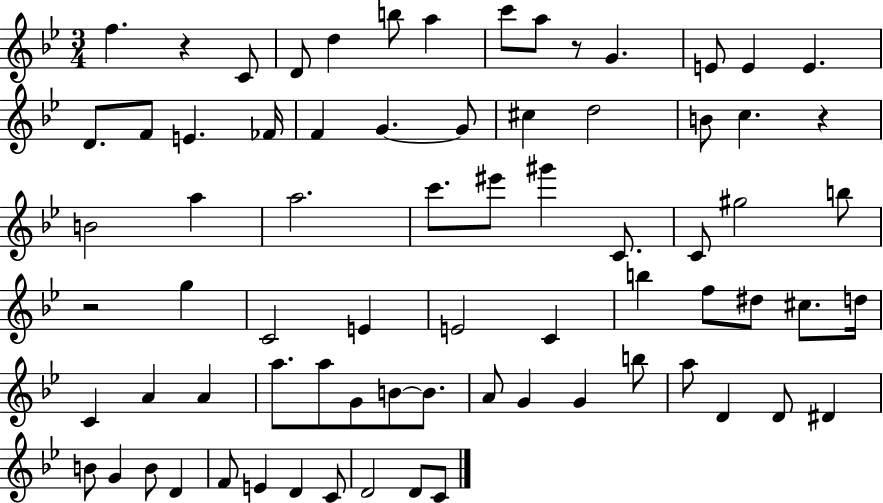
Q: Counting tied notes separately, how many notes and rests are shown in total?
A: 74